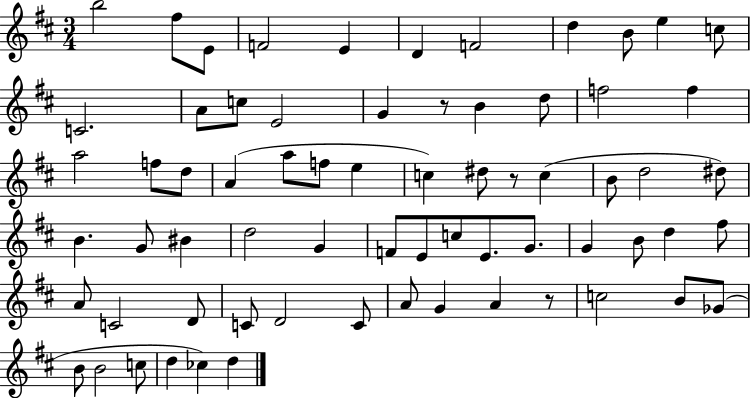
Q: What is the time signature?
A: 3/4